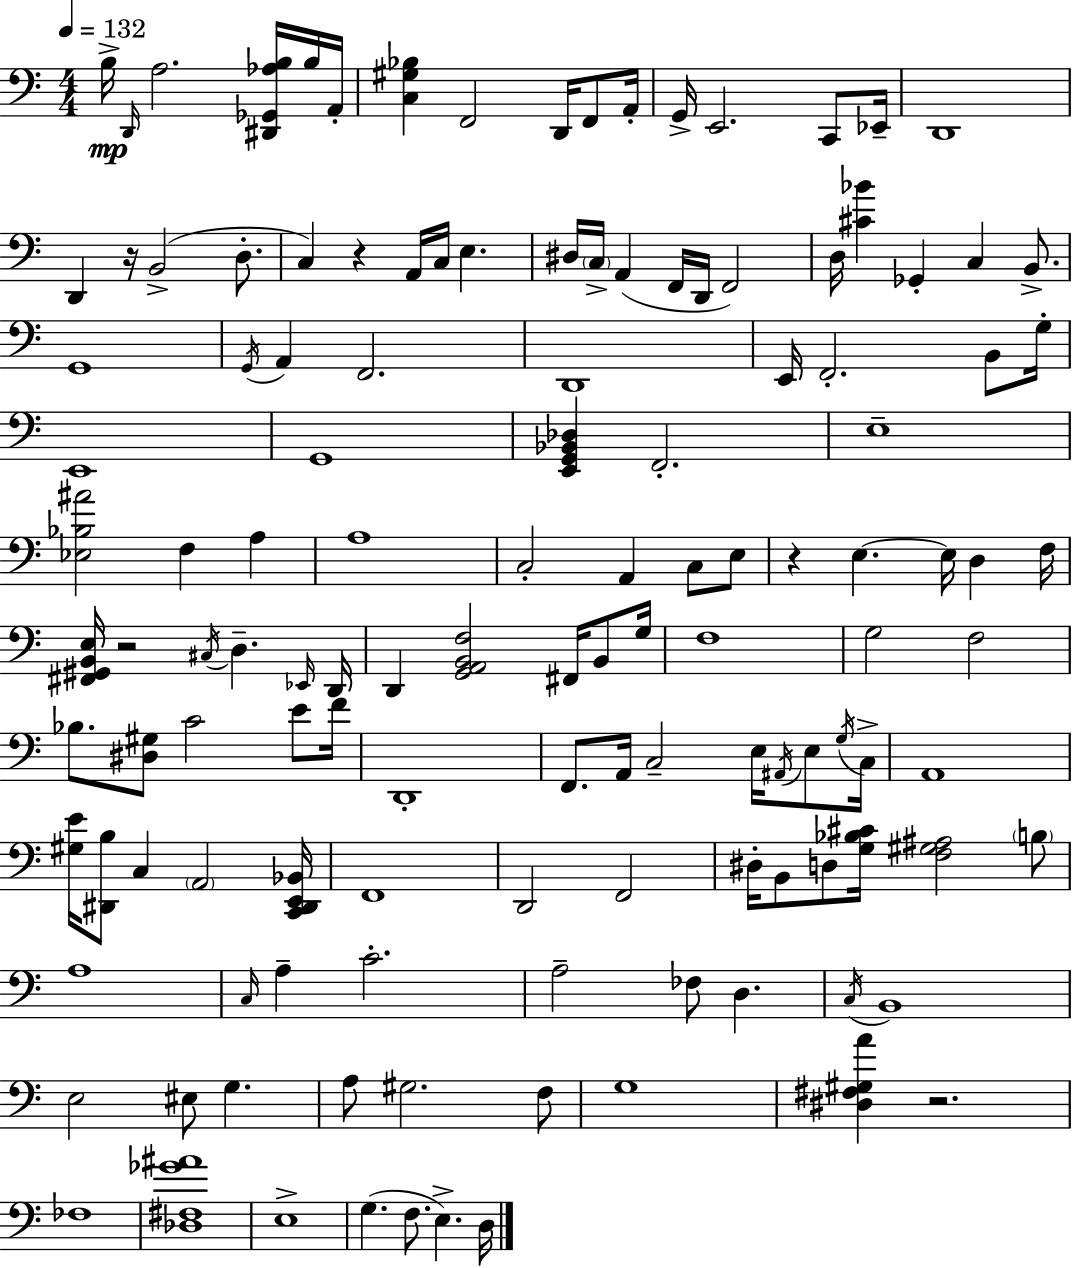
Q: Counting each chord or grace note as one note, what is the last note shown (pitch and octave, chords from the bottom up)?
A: D3